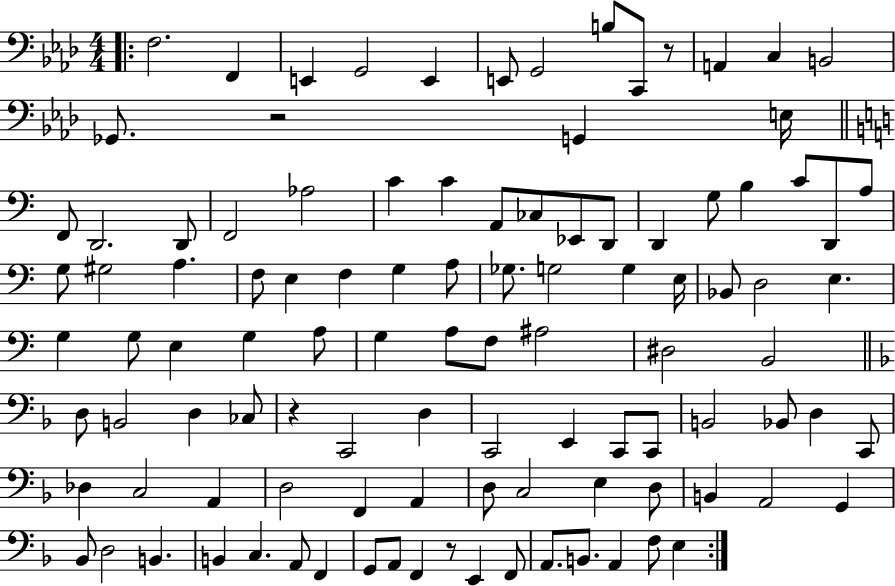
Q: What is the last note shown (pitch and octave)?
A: E3